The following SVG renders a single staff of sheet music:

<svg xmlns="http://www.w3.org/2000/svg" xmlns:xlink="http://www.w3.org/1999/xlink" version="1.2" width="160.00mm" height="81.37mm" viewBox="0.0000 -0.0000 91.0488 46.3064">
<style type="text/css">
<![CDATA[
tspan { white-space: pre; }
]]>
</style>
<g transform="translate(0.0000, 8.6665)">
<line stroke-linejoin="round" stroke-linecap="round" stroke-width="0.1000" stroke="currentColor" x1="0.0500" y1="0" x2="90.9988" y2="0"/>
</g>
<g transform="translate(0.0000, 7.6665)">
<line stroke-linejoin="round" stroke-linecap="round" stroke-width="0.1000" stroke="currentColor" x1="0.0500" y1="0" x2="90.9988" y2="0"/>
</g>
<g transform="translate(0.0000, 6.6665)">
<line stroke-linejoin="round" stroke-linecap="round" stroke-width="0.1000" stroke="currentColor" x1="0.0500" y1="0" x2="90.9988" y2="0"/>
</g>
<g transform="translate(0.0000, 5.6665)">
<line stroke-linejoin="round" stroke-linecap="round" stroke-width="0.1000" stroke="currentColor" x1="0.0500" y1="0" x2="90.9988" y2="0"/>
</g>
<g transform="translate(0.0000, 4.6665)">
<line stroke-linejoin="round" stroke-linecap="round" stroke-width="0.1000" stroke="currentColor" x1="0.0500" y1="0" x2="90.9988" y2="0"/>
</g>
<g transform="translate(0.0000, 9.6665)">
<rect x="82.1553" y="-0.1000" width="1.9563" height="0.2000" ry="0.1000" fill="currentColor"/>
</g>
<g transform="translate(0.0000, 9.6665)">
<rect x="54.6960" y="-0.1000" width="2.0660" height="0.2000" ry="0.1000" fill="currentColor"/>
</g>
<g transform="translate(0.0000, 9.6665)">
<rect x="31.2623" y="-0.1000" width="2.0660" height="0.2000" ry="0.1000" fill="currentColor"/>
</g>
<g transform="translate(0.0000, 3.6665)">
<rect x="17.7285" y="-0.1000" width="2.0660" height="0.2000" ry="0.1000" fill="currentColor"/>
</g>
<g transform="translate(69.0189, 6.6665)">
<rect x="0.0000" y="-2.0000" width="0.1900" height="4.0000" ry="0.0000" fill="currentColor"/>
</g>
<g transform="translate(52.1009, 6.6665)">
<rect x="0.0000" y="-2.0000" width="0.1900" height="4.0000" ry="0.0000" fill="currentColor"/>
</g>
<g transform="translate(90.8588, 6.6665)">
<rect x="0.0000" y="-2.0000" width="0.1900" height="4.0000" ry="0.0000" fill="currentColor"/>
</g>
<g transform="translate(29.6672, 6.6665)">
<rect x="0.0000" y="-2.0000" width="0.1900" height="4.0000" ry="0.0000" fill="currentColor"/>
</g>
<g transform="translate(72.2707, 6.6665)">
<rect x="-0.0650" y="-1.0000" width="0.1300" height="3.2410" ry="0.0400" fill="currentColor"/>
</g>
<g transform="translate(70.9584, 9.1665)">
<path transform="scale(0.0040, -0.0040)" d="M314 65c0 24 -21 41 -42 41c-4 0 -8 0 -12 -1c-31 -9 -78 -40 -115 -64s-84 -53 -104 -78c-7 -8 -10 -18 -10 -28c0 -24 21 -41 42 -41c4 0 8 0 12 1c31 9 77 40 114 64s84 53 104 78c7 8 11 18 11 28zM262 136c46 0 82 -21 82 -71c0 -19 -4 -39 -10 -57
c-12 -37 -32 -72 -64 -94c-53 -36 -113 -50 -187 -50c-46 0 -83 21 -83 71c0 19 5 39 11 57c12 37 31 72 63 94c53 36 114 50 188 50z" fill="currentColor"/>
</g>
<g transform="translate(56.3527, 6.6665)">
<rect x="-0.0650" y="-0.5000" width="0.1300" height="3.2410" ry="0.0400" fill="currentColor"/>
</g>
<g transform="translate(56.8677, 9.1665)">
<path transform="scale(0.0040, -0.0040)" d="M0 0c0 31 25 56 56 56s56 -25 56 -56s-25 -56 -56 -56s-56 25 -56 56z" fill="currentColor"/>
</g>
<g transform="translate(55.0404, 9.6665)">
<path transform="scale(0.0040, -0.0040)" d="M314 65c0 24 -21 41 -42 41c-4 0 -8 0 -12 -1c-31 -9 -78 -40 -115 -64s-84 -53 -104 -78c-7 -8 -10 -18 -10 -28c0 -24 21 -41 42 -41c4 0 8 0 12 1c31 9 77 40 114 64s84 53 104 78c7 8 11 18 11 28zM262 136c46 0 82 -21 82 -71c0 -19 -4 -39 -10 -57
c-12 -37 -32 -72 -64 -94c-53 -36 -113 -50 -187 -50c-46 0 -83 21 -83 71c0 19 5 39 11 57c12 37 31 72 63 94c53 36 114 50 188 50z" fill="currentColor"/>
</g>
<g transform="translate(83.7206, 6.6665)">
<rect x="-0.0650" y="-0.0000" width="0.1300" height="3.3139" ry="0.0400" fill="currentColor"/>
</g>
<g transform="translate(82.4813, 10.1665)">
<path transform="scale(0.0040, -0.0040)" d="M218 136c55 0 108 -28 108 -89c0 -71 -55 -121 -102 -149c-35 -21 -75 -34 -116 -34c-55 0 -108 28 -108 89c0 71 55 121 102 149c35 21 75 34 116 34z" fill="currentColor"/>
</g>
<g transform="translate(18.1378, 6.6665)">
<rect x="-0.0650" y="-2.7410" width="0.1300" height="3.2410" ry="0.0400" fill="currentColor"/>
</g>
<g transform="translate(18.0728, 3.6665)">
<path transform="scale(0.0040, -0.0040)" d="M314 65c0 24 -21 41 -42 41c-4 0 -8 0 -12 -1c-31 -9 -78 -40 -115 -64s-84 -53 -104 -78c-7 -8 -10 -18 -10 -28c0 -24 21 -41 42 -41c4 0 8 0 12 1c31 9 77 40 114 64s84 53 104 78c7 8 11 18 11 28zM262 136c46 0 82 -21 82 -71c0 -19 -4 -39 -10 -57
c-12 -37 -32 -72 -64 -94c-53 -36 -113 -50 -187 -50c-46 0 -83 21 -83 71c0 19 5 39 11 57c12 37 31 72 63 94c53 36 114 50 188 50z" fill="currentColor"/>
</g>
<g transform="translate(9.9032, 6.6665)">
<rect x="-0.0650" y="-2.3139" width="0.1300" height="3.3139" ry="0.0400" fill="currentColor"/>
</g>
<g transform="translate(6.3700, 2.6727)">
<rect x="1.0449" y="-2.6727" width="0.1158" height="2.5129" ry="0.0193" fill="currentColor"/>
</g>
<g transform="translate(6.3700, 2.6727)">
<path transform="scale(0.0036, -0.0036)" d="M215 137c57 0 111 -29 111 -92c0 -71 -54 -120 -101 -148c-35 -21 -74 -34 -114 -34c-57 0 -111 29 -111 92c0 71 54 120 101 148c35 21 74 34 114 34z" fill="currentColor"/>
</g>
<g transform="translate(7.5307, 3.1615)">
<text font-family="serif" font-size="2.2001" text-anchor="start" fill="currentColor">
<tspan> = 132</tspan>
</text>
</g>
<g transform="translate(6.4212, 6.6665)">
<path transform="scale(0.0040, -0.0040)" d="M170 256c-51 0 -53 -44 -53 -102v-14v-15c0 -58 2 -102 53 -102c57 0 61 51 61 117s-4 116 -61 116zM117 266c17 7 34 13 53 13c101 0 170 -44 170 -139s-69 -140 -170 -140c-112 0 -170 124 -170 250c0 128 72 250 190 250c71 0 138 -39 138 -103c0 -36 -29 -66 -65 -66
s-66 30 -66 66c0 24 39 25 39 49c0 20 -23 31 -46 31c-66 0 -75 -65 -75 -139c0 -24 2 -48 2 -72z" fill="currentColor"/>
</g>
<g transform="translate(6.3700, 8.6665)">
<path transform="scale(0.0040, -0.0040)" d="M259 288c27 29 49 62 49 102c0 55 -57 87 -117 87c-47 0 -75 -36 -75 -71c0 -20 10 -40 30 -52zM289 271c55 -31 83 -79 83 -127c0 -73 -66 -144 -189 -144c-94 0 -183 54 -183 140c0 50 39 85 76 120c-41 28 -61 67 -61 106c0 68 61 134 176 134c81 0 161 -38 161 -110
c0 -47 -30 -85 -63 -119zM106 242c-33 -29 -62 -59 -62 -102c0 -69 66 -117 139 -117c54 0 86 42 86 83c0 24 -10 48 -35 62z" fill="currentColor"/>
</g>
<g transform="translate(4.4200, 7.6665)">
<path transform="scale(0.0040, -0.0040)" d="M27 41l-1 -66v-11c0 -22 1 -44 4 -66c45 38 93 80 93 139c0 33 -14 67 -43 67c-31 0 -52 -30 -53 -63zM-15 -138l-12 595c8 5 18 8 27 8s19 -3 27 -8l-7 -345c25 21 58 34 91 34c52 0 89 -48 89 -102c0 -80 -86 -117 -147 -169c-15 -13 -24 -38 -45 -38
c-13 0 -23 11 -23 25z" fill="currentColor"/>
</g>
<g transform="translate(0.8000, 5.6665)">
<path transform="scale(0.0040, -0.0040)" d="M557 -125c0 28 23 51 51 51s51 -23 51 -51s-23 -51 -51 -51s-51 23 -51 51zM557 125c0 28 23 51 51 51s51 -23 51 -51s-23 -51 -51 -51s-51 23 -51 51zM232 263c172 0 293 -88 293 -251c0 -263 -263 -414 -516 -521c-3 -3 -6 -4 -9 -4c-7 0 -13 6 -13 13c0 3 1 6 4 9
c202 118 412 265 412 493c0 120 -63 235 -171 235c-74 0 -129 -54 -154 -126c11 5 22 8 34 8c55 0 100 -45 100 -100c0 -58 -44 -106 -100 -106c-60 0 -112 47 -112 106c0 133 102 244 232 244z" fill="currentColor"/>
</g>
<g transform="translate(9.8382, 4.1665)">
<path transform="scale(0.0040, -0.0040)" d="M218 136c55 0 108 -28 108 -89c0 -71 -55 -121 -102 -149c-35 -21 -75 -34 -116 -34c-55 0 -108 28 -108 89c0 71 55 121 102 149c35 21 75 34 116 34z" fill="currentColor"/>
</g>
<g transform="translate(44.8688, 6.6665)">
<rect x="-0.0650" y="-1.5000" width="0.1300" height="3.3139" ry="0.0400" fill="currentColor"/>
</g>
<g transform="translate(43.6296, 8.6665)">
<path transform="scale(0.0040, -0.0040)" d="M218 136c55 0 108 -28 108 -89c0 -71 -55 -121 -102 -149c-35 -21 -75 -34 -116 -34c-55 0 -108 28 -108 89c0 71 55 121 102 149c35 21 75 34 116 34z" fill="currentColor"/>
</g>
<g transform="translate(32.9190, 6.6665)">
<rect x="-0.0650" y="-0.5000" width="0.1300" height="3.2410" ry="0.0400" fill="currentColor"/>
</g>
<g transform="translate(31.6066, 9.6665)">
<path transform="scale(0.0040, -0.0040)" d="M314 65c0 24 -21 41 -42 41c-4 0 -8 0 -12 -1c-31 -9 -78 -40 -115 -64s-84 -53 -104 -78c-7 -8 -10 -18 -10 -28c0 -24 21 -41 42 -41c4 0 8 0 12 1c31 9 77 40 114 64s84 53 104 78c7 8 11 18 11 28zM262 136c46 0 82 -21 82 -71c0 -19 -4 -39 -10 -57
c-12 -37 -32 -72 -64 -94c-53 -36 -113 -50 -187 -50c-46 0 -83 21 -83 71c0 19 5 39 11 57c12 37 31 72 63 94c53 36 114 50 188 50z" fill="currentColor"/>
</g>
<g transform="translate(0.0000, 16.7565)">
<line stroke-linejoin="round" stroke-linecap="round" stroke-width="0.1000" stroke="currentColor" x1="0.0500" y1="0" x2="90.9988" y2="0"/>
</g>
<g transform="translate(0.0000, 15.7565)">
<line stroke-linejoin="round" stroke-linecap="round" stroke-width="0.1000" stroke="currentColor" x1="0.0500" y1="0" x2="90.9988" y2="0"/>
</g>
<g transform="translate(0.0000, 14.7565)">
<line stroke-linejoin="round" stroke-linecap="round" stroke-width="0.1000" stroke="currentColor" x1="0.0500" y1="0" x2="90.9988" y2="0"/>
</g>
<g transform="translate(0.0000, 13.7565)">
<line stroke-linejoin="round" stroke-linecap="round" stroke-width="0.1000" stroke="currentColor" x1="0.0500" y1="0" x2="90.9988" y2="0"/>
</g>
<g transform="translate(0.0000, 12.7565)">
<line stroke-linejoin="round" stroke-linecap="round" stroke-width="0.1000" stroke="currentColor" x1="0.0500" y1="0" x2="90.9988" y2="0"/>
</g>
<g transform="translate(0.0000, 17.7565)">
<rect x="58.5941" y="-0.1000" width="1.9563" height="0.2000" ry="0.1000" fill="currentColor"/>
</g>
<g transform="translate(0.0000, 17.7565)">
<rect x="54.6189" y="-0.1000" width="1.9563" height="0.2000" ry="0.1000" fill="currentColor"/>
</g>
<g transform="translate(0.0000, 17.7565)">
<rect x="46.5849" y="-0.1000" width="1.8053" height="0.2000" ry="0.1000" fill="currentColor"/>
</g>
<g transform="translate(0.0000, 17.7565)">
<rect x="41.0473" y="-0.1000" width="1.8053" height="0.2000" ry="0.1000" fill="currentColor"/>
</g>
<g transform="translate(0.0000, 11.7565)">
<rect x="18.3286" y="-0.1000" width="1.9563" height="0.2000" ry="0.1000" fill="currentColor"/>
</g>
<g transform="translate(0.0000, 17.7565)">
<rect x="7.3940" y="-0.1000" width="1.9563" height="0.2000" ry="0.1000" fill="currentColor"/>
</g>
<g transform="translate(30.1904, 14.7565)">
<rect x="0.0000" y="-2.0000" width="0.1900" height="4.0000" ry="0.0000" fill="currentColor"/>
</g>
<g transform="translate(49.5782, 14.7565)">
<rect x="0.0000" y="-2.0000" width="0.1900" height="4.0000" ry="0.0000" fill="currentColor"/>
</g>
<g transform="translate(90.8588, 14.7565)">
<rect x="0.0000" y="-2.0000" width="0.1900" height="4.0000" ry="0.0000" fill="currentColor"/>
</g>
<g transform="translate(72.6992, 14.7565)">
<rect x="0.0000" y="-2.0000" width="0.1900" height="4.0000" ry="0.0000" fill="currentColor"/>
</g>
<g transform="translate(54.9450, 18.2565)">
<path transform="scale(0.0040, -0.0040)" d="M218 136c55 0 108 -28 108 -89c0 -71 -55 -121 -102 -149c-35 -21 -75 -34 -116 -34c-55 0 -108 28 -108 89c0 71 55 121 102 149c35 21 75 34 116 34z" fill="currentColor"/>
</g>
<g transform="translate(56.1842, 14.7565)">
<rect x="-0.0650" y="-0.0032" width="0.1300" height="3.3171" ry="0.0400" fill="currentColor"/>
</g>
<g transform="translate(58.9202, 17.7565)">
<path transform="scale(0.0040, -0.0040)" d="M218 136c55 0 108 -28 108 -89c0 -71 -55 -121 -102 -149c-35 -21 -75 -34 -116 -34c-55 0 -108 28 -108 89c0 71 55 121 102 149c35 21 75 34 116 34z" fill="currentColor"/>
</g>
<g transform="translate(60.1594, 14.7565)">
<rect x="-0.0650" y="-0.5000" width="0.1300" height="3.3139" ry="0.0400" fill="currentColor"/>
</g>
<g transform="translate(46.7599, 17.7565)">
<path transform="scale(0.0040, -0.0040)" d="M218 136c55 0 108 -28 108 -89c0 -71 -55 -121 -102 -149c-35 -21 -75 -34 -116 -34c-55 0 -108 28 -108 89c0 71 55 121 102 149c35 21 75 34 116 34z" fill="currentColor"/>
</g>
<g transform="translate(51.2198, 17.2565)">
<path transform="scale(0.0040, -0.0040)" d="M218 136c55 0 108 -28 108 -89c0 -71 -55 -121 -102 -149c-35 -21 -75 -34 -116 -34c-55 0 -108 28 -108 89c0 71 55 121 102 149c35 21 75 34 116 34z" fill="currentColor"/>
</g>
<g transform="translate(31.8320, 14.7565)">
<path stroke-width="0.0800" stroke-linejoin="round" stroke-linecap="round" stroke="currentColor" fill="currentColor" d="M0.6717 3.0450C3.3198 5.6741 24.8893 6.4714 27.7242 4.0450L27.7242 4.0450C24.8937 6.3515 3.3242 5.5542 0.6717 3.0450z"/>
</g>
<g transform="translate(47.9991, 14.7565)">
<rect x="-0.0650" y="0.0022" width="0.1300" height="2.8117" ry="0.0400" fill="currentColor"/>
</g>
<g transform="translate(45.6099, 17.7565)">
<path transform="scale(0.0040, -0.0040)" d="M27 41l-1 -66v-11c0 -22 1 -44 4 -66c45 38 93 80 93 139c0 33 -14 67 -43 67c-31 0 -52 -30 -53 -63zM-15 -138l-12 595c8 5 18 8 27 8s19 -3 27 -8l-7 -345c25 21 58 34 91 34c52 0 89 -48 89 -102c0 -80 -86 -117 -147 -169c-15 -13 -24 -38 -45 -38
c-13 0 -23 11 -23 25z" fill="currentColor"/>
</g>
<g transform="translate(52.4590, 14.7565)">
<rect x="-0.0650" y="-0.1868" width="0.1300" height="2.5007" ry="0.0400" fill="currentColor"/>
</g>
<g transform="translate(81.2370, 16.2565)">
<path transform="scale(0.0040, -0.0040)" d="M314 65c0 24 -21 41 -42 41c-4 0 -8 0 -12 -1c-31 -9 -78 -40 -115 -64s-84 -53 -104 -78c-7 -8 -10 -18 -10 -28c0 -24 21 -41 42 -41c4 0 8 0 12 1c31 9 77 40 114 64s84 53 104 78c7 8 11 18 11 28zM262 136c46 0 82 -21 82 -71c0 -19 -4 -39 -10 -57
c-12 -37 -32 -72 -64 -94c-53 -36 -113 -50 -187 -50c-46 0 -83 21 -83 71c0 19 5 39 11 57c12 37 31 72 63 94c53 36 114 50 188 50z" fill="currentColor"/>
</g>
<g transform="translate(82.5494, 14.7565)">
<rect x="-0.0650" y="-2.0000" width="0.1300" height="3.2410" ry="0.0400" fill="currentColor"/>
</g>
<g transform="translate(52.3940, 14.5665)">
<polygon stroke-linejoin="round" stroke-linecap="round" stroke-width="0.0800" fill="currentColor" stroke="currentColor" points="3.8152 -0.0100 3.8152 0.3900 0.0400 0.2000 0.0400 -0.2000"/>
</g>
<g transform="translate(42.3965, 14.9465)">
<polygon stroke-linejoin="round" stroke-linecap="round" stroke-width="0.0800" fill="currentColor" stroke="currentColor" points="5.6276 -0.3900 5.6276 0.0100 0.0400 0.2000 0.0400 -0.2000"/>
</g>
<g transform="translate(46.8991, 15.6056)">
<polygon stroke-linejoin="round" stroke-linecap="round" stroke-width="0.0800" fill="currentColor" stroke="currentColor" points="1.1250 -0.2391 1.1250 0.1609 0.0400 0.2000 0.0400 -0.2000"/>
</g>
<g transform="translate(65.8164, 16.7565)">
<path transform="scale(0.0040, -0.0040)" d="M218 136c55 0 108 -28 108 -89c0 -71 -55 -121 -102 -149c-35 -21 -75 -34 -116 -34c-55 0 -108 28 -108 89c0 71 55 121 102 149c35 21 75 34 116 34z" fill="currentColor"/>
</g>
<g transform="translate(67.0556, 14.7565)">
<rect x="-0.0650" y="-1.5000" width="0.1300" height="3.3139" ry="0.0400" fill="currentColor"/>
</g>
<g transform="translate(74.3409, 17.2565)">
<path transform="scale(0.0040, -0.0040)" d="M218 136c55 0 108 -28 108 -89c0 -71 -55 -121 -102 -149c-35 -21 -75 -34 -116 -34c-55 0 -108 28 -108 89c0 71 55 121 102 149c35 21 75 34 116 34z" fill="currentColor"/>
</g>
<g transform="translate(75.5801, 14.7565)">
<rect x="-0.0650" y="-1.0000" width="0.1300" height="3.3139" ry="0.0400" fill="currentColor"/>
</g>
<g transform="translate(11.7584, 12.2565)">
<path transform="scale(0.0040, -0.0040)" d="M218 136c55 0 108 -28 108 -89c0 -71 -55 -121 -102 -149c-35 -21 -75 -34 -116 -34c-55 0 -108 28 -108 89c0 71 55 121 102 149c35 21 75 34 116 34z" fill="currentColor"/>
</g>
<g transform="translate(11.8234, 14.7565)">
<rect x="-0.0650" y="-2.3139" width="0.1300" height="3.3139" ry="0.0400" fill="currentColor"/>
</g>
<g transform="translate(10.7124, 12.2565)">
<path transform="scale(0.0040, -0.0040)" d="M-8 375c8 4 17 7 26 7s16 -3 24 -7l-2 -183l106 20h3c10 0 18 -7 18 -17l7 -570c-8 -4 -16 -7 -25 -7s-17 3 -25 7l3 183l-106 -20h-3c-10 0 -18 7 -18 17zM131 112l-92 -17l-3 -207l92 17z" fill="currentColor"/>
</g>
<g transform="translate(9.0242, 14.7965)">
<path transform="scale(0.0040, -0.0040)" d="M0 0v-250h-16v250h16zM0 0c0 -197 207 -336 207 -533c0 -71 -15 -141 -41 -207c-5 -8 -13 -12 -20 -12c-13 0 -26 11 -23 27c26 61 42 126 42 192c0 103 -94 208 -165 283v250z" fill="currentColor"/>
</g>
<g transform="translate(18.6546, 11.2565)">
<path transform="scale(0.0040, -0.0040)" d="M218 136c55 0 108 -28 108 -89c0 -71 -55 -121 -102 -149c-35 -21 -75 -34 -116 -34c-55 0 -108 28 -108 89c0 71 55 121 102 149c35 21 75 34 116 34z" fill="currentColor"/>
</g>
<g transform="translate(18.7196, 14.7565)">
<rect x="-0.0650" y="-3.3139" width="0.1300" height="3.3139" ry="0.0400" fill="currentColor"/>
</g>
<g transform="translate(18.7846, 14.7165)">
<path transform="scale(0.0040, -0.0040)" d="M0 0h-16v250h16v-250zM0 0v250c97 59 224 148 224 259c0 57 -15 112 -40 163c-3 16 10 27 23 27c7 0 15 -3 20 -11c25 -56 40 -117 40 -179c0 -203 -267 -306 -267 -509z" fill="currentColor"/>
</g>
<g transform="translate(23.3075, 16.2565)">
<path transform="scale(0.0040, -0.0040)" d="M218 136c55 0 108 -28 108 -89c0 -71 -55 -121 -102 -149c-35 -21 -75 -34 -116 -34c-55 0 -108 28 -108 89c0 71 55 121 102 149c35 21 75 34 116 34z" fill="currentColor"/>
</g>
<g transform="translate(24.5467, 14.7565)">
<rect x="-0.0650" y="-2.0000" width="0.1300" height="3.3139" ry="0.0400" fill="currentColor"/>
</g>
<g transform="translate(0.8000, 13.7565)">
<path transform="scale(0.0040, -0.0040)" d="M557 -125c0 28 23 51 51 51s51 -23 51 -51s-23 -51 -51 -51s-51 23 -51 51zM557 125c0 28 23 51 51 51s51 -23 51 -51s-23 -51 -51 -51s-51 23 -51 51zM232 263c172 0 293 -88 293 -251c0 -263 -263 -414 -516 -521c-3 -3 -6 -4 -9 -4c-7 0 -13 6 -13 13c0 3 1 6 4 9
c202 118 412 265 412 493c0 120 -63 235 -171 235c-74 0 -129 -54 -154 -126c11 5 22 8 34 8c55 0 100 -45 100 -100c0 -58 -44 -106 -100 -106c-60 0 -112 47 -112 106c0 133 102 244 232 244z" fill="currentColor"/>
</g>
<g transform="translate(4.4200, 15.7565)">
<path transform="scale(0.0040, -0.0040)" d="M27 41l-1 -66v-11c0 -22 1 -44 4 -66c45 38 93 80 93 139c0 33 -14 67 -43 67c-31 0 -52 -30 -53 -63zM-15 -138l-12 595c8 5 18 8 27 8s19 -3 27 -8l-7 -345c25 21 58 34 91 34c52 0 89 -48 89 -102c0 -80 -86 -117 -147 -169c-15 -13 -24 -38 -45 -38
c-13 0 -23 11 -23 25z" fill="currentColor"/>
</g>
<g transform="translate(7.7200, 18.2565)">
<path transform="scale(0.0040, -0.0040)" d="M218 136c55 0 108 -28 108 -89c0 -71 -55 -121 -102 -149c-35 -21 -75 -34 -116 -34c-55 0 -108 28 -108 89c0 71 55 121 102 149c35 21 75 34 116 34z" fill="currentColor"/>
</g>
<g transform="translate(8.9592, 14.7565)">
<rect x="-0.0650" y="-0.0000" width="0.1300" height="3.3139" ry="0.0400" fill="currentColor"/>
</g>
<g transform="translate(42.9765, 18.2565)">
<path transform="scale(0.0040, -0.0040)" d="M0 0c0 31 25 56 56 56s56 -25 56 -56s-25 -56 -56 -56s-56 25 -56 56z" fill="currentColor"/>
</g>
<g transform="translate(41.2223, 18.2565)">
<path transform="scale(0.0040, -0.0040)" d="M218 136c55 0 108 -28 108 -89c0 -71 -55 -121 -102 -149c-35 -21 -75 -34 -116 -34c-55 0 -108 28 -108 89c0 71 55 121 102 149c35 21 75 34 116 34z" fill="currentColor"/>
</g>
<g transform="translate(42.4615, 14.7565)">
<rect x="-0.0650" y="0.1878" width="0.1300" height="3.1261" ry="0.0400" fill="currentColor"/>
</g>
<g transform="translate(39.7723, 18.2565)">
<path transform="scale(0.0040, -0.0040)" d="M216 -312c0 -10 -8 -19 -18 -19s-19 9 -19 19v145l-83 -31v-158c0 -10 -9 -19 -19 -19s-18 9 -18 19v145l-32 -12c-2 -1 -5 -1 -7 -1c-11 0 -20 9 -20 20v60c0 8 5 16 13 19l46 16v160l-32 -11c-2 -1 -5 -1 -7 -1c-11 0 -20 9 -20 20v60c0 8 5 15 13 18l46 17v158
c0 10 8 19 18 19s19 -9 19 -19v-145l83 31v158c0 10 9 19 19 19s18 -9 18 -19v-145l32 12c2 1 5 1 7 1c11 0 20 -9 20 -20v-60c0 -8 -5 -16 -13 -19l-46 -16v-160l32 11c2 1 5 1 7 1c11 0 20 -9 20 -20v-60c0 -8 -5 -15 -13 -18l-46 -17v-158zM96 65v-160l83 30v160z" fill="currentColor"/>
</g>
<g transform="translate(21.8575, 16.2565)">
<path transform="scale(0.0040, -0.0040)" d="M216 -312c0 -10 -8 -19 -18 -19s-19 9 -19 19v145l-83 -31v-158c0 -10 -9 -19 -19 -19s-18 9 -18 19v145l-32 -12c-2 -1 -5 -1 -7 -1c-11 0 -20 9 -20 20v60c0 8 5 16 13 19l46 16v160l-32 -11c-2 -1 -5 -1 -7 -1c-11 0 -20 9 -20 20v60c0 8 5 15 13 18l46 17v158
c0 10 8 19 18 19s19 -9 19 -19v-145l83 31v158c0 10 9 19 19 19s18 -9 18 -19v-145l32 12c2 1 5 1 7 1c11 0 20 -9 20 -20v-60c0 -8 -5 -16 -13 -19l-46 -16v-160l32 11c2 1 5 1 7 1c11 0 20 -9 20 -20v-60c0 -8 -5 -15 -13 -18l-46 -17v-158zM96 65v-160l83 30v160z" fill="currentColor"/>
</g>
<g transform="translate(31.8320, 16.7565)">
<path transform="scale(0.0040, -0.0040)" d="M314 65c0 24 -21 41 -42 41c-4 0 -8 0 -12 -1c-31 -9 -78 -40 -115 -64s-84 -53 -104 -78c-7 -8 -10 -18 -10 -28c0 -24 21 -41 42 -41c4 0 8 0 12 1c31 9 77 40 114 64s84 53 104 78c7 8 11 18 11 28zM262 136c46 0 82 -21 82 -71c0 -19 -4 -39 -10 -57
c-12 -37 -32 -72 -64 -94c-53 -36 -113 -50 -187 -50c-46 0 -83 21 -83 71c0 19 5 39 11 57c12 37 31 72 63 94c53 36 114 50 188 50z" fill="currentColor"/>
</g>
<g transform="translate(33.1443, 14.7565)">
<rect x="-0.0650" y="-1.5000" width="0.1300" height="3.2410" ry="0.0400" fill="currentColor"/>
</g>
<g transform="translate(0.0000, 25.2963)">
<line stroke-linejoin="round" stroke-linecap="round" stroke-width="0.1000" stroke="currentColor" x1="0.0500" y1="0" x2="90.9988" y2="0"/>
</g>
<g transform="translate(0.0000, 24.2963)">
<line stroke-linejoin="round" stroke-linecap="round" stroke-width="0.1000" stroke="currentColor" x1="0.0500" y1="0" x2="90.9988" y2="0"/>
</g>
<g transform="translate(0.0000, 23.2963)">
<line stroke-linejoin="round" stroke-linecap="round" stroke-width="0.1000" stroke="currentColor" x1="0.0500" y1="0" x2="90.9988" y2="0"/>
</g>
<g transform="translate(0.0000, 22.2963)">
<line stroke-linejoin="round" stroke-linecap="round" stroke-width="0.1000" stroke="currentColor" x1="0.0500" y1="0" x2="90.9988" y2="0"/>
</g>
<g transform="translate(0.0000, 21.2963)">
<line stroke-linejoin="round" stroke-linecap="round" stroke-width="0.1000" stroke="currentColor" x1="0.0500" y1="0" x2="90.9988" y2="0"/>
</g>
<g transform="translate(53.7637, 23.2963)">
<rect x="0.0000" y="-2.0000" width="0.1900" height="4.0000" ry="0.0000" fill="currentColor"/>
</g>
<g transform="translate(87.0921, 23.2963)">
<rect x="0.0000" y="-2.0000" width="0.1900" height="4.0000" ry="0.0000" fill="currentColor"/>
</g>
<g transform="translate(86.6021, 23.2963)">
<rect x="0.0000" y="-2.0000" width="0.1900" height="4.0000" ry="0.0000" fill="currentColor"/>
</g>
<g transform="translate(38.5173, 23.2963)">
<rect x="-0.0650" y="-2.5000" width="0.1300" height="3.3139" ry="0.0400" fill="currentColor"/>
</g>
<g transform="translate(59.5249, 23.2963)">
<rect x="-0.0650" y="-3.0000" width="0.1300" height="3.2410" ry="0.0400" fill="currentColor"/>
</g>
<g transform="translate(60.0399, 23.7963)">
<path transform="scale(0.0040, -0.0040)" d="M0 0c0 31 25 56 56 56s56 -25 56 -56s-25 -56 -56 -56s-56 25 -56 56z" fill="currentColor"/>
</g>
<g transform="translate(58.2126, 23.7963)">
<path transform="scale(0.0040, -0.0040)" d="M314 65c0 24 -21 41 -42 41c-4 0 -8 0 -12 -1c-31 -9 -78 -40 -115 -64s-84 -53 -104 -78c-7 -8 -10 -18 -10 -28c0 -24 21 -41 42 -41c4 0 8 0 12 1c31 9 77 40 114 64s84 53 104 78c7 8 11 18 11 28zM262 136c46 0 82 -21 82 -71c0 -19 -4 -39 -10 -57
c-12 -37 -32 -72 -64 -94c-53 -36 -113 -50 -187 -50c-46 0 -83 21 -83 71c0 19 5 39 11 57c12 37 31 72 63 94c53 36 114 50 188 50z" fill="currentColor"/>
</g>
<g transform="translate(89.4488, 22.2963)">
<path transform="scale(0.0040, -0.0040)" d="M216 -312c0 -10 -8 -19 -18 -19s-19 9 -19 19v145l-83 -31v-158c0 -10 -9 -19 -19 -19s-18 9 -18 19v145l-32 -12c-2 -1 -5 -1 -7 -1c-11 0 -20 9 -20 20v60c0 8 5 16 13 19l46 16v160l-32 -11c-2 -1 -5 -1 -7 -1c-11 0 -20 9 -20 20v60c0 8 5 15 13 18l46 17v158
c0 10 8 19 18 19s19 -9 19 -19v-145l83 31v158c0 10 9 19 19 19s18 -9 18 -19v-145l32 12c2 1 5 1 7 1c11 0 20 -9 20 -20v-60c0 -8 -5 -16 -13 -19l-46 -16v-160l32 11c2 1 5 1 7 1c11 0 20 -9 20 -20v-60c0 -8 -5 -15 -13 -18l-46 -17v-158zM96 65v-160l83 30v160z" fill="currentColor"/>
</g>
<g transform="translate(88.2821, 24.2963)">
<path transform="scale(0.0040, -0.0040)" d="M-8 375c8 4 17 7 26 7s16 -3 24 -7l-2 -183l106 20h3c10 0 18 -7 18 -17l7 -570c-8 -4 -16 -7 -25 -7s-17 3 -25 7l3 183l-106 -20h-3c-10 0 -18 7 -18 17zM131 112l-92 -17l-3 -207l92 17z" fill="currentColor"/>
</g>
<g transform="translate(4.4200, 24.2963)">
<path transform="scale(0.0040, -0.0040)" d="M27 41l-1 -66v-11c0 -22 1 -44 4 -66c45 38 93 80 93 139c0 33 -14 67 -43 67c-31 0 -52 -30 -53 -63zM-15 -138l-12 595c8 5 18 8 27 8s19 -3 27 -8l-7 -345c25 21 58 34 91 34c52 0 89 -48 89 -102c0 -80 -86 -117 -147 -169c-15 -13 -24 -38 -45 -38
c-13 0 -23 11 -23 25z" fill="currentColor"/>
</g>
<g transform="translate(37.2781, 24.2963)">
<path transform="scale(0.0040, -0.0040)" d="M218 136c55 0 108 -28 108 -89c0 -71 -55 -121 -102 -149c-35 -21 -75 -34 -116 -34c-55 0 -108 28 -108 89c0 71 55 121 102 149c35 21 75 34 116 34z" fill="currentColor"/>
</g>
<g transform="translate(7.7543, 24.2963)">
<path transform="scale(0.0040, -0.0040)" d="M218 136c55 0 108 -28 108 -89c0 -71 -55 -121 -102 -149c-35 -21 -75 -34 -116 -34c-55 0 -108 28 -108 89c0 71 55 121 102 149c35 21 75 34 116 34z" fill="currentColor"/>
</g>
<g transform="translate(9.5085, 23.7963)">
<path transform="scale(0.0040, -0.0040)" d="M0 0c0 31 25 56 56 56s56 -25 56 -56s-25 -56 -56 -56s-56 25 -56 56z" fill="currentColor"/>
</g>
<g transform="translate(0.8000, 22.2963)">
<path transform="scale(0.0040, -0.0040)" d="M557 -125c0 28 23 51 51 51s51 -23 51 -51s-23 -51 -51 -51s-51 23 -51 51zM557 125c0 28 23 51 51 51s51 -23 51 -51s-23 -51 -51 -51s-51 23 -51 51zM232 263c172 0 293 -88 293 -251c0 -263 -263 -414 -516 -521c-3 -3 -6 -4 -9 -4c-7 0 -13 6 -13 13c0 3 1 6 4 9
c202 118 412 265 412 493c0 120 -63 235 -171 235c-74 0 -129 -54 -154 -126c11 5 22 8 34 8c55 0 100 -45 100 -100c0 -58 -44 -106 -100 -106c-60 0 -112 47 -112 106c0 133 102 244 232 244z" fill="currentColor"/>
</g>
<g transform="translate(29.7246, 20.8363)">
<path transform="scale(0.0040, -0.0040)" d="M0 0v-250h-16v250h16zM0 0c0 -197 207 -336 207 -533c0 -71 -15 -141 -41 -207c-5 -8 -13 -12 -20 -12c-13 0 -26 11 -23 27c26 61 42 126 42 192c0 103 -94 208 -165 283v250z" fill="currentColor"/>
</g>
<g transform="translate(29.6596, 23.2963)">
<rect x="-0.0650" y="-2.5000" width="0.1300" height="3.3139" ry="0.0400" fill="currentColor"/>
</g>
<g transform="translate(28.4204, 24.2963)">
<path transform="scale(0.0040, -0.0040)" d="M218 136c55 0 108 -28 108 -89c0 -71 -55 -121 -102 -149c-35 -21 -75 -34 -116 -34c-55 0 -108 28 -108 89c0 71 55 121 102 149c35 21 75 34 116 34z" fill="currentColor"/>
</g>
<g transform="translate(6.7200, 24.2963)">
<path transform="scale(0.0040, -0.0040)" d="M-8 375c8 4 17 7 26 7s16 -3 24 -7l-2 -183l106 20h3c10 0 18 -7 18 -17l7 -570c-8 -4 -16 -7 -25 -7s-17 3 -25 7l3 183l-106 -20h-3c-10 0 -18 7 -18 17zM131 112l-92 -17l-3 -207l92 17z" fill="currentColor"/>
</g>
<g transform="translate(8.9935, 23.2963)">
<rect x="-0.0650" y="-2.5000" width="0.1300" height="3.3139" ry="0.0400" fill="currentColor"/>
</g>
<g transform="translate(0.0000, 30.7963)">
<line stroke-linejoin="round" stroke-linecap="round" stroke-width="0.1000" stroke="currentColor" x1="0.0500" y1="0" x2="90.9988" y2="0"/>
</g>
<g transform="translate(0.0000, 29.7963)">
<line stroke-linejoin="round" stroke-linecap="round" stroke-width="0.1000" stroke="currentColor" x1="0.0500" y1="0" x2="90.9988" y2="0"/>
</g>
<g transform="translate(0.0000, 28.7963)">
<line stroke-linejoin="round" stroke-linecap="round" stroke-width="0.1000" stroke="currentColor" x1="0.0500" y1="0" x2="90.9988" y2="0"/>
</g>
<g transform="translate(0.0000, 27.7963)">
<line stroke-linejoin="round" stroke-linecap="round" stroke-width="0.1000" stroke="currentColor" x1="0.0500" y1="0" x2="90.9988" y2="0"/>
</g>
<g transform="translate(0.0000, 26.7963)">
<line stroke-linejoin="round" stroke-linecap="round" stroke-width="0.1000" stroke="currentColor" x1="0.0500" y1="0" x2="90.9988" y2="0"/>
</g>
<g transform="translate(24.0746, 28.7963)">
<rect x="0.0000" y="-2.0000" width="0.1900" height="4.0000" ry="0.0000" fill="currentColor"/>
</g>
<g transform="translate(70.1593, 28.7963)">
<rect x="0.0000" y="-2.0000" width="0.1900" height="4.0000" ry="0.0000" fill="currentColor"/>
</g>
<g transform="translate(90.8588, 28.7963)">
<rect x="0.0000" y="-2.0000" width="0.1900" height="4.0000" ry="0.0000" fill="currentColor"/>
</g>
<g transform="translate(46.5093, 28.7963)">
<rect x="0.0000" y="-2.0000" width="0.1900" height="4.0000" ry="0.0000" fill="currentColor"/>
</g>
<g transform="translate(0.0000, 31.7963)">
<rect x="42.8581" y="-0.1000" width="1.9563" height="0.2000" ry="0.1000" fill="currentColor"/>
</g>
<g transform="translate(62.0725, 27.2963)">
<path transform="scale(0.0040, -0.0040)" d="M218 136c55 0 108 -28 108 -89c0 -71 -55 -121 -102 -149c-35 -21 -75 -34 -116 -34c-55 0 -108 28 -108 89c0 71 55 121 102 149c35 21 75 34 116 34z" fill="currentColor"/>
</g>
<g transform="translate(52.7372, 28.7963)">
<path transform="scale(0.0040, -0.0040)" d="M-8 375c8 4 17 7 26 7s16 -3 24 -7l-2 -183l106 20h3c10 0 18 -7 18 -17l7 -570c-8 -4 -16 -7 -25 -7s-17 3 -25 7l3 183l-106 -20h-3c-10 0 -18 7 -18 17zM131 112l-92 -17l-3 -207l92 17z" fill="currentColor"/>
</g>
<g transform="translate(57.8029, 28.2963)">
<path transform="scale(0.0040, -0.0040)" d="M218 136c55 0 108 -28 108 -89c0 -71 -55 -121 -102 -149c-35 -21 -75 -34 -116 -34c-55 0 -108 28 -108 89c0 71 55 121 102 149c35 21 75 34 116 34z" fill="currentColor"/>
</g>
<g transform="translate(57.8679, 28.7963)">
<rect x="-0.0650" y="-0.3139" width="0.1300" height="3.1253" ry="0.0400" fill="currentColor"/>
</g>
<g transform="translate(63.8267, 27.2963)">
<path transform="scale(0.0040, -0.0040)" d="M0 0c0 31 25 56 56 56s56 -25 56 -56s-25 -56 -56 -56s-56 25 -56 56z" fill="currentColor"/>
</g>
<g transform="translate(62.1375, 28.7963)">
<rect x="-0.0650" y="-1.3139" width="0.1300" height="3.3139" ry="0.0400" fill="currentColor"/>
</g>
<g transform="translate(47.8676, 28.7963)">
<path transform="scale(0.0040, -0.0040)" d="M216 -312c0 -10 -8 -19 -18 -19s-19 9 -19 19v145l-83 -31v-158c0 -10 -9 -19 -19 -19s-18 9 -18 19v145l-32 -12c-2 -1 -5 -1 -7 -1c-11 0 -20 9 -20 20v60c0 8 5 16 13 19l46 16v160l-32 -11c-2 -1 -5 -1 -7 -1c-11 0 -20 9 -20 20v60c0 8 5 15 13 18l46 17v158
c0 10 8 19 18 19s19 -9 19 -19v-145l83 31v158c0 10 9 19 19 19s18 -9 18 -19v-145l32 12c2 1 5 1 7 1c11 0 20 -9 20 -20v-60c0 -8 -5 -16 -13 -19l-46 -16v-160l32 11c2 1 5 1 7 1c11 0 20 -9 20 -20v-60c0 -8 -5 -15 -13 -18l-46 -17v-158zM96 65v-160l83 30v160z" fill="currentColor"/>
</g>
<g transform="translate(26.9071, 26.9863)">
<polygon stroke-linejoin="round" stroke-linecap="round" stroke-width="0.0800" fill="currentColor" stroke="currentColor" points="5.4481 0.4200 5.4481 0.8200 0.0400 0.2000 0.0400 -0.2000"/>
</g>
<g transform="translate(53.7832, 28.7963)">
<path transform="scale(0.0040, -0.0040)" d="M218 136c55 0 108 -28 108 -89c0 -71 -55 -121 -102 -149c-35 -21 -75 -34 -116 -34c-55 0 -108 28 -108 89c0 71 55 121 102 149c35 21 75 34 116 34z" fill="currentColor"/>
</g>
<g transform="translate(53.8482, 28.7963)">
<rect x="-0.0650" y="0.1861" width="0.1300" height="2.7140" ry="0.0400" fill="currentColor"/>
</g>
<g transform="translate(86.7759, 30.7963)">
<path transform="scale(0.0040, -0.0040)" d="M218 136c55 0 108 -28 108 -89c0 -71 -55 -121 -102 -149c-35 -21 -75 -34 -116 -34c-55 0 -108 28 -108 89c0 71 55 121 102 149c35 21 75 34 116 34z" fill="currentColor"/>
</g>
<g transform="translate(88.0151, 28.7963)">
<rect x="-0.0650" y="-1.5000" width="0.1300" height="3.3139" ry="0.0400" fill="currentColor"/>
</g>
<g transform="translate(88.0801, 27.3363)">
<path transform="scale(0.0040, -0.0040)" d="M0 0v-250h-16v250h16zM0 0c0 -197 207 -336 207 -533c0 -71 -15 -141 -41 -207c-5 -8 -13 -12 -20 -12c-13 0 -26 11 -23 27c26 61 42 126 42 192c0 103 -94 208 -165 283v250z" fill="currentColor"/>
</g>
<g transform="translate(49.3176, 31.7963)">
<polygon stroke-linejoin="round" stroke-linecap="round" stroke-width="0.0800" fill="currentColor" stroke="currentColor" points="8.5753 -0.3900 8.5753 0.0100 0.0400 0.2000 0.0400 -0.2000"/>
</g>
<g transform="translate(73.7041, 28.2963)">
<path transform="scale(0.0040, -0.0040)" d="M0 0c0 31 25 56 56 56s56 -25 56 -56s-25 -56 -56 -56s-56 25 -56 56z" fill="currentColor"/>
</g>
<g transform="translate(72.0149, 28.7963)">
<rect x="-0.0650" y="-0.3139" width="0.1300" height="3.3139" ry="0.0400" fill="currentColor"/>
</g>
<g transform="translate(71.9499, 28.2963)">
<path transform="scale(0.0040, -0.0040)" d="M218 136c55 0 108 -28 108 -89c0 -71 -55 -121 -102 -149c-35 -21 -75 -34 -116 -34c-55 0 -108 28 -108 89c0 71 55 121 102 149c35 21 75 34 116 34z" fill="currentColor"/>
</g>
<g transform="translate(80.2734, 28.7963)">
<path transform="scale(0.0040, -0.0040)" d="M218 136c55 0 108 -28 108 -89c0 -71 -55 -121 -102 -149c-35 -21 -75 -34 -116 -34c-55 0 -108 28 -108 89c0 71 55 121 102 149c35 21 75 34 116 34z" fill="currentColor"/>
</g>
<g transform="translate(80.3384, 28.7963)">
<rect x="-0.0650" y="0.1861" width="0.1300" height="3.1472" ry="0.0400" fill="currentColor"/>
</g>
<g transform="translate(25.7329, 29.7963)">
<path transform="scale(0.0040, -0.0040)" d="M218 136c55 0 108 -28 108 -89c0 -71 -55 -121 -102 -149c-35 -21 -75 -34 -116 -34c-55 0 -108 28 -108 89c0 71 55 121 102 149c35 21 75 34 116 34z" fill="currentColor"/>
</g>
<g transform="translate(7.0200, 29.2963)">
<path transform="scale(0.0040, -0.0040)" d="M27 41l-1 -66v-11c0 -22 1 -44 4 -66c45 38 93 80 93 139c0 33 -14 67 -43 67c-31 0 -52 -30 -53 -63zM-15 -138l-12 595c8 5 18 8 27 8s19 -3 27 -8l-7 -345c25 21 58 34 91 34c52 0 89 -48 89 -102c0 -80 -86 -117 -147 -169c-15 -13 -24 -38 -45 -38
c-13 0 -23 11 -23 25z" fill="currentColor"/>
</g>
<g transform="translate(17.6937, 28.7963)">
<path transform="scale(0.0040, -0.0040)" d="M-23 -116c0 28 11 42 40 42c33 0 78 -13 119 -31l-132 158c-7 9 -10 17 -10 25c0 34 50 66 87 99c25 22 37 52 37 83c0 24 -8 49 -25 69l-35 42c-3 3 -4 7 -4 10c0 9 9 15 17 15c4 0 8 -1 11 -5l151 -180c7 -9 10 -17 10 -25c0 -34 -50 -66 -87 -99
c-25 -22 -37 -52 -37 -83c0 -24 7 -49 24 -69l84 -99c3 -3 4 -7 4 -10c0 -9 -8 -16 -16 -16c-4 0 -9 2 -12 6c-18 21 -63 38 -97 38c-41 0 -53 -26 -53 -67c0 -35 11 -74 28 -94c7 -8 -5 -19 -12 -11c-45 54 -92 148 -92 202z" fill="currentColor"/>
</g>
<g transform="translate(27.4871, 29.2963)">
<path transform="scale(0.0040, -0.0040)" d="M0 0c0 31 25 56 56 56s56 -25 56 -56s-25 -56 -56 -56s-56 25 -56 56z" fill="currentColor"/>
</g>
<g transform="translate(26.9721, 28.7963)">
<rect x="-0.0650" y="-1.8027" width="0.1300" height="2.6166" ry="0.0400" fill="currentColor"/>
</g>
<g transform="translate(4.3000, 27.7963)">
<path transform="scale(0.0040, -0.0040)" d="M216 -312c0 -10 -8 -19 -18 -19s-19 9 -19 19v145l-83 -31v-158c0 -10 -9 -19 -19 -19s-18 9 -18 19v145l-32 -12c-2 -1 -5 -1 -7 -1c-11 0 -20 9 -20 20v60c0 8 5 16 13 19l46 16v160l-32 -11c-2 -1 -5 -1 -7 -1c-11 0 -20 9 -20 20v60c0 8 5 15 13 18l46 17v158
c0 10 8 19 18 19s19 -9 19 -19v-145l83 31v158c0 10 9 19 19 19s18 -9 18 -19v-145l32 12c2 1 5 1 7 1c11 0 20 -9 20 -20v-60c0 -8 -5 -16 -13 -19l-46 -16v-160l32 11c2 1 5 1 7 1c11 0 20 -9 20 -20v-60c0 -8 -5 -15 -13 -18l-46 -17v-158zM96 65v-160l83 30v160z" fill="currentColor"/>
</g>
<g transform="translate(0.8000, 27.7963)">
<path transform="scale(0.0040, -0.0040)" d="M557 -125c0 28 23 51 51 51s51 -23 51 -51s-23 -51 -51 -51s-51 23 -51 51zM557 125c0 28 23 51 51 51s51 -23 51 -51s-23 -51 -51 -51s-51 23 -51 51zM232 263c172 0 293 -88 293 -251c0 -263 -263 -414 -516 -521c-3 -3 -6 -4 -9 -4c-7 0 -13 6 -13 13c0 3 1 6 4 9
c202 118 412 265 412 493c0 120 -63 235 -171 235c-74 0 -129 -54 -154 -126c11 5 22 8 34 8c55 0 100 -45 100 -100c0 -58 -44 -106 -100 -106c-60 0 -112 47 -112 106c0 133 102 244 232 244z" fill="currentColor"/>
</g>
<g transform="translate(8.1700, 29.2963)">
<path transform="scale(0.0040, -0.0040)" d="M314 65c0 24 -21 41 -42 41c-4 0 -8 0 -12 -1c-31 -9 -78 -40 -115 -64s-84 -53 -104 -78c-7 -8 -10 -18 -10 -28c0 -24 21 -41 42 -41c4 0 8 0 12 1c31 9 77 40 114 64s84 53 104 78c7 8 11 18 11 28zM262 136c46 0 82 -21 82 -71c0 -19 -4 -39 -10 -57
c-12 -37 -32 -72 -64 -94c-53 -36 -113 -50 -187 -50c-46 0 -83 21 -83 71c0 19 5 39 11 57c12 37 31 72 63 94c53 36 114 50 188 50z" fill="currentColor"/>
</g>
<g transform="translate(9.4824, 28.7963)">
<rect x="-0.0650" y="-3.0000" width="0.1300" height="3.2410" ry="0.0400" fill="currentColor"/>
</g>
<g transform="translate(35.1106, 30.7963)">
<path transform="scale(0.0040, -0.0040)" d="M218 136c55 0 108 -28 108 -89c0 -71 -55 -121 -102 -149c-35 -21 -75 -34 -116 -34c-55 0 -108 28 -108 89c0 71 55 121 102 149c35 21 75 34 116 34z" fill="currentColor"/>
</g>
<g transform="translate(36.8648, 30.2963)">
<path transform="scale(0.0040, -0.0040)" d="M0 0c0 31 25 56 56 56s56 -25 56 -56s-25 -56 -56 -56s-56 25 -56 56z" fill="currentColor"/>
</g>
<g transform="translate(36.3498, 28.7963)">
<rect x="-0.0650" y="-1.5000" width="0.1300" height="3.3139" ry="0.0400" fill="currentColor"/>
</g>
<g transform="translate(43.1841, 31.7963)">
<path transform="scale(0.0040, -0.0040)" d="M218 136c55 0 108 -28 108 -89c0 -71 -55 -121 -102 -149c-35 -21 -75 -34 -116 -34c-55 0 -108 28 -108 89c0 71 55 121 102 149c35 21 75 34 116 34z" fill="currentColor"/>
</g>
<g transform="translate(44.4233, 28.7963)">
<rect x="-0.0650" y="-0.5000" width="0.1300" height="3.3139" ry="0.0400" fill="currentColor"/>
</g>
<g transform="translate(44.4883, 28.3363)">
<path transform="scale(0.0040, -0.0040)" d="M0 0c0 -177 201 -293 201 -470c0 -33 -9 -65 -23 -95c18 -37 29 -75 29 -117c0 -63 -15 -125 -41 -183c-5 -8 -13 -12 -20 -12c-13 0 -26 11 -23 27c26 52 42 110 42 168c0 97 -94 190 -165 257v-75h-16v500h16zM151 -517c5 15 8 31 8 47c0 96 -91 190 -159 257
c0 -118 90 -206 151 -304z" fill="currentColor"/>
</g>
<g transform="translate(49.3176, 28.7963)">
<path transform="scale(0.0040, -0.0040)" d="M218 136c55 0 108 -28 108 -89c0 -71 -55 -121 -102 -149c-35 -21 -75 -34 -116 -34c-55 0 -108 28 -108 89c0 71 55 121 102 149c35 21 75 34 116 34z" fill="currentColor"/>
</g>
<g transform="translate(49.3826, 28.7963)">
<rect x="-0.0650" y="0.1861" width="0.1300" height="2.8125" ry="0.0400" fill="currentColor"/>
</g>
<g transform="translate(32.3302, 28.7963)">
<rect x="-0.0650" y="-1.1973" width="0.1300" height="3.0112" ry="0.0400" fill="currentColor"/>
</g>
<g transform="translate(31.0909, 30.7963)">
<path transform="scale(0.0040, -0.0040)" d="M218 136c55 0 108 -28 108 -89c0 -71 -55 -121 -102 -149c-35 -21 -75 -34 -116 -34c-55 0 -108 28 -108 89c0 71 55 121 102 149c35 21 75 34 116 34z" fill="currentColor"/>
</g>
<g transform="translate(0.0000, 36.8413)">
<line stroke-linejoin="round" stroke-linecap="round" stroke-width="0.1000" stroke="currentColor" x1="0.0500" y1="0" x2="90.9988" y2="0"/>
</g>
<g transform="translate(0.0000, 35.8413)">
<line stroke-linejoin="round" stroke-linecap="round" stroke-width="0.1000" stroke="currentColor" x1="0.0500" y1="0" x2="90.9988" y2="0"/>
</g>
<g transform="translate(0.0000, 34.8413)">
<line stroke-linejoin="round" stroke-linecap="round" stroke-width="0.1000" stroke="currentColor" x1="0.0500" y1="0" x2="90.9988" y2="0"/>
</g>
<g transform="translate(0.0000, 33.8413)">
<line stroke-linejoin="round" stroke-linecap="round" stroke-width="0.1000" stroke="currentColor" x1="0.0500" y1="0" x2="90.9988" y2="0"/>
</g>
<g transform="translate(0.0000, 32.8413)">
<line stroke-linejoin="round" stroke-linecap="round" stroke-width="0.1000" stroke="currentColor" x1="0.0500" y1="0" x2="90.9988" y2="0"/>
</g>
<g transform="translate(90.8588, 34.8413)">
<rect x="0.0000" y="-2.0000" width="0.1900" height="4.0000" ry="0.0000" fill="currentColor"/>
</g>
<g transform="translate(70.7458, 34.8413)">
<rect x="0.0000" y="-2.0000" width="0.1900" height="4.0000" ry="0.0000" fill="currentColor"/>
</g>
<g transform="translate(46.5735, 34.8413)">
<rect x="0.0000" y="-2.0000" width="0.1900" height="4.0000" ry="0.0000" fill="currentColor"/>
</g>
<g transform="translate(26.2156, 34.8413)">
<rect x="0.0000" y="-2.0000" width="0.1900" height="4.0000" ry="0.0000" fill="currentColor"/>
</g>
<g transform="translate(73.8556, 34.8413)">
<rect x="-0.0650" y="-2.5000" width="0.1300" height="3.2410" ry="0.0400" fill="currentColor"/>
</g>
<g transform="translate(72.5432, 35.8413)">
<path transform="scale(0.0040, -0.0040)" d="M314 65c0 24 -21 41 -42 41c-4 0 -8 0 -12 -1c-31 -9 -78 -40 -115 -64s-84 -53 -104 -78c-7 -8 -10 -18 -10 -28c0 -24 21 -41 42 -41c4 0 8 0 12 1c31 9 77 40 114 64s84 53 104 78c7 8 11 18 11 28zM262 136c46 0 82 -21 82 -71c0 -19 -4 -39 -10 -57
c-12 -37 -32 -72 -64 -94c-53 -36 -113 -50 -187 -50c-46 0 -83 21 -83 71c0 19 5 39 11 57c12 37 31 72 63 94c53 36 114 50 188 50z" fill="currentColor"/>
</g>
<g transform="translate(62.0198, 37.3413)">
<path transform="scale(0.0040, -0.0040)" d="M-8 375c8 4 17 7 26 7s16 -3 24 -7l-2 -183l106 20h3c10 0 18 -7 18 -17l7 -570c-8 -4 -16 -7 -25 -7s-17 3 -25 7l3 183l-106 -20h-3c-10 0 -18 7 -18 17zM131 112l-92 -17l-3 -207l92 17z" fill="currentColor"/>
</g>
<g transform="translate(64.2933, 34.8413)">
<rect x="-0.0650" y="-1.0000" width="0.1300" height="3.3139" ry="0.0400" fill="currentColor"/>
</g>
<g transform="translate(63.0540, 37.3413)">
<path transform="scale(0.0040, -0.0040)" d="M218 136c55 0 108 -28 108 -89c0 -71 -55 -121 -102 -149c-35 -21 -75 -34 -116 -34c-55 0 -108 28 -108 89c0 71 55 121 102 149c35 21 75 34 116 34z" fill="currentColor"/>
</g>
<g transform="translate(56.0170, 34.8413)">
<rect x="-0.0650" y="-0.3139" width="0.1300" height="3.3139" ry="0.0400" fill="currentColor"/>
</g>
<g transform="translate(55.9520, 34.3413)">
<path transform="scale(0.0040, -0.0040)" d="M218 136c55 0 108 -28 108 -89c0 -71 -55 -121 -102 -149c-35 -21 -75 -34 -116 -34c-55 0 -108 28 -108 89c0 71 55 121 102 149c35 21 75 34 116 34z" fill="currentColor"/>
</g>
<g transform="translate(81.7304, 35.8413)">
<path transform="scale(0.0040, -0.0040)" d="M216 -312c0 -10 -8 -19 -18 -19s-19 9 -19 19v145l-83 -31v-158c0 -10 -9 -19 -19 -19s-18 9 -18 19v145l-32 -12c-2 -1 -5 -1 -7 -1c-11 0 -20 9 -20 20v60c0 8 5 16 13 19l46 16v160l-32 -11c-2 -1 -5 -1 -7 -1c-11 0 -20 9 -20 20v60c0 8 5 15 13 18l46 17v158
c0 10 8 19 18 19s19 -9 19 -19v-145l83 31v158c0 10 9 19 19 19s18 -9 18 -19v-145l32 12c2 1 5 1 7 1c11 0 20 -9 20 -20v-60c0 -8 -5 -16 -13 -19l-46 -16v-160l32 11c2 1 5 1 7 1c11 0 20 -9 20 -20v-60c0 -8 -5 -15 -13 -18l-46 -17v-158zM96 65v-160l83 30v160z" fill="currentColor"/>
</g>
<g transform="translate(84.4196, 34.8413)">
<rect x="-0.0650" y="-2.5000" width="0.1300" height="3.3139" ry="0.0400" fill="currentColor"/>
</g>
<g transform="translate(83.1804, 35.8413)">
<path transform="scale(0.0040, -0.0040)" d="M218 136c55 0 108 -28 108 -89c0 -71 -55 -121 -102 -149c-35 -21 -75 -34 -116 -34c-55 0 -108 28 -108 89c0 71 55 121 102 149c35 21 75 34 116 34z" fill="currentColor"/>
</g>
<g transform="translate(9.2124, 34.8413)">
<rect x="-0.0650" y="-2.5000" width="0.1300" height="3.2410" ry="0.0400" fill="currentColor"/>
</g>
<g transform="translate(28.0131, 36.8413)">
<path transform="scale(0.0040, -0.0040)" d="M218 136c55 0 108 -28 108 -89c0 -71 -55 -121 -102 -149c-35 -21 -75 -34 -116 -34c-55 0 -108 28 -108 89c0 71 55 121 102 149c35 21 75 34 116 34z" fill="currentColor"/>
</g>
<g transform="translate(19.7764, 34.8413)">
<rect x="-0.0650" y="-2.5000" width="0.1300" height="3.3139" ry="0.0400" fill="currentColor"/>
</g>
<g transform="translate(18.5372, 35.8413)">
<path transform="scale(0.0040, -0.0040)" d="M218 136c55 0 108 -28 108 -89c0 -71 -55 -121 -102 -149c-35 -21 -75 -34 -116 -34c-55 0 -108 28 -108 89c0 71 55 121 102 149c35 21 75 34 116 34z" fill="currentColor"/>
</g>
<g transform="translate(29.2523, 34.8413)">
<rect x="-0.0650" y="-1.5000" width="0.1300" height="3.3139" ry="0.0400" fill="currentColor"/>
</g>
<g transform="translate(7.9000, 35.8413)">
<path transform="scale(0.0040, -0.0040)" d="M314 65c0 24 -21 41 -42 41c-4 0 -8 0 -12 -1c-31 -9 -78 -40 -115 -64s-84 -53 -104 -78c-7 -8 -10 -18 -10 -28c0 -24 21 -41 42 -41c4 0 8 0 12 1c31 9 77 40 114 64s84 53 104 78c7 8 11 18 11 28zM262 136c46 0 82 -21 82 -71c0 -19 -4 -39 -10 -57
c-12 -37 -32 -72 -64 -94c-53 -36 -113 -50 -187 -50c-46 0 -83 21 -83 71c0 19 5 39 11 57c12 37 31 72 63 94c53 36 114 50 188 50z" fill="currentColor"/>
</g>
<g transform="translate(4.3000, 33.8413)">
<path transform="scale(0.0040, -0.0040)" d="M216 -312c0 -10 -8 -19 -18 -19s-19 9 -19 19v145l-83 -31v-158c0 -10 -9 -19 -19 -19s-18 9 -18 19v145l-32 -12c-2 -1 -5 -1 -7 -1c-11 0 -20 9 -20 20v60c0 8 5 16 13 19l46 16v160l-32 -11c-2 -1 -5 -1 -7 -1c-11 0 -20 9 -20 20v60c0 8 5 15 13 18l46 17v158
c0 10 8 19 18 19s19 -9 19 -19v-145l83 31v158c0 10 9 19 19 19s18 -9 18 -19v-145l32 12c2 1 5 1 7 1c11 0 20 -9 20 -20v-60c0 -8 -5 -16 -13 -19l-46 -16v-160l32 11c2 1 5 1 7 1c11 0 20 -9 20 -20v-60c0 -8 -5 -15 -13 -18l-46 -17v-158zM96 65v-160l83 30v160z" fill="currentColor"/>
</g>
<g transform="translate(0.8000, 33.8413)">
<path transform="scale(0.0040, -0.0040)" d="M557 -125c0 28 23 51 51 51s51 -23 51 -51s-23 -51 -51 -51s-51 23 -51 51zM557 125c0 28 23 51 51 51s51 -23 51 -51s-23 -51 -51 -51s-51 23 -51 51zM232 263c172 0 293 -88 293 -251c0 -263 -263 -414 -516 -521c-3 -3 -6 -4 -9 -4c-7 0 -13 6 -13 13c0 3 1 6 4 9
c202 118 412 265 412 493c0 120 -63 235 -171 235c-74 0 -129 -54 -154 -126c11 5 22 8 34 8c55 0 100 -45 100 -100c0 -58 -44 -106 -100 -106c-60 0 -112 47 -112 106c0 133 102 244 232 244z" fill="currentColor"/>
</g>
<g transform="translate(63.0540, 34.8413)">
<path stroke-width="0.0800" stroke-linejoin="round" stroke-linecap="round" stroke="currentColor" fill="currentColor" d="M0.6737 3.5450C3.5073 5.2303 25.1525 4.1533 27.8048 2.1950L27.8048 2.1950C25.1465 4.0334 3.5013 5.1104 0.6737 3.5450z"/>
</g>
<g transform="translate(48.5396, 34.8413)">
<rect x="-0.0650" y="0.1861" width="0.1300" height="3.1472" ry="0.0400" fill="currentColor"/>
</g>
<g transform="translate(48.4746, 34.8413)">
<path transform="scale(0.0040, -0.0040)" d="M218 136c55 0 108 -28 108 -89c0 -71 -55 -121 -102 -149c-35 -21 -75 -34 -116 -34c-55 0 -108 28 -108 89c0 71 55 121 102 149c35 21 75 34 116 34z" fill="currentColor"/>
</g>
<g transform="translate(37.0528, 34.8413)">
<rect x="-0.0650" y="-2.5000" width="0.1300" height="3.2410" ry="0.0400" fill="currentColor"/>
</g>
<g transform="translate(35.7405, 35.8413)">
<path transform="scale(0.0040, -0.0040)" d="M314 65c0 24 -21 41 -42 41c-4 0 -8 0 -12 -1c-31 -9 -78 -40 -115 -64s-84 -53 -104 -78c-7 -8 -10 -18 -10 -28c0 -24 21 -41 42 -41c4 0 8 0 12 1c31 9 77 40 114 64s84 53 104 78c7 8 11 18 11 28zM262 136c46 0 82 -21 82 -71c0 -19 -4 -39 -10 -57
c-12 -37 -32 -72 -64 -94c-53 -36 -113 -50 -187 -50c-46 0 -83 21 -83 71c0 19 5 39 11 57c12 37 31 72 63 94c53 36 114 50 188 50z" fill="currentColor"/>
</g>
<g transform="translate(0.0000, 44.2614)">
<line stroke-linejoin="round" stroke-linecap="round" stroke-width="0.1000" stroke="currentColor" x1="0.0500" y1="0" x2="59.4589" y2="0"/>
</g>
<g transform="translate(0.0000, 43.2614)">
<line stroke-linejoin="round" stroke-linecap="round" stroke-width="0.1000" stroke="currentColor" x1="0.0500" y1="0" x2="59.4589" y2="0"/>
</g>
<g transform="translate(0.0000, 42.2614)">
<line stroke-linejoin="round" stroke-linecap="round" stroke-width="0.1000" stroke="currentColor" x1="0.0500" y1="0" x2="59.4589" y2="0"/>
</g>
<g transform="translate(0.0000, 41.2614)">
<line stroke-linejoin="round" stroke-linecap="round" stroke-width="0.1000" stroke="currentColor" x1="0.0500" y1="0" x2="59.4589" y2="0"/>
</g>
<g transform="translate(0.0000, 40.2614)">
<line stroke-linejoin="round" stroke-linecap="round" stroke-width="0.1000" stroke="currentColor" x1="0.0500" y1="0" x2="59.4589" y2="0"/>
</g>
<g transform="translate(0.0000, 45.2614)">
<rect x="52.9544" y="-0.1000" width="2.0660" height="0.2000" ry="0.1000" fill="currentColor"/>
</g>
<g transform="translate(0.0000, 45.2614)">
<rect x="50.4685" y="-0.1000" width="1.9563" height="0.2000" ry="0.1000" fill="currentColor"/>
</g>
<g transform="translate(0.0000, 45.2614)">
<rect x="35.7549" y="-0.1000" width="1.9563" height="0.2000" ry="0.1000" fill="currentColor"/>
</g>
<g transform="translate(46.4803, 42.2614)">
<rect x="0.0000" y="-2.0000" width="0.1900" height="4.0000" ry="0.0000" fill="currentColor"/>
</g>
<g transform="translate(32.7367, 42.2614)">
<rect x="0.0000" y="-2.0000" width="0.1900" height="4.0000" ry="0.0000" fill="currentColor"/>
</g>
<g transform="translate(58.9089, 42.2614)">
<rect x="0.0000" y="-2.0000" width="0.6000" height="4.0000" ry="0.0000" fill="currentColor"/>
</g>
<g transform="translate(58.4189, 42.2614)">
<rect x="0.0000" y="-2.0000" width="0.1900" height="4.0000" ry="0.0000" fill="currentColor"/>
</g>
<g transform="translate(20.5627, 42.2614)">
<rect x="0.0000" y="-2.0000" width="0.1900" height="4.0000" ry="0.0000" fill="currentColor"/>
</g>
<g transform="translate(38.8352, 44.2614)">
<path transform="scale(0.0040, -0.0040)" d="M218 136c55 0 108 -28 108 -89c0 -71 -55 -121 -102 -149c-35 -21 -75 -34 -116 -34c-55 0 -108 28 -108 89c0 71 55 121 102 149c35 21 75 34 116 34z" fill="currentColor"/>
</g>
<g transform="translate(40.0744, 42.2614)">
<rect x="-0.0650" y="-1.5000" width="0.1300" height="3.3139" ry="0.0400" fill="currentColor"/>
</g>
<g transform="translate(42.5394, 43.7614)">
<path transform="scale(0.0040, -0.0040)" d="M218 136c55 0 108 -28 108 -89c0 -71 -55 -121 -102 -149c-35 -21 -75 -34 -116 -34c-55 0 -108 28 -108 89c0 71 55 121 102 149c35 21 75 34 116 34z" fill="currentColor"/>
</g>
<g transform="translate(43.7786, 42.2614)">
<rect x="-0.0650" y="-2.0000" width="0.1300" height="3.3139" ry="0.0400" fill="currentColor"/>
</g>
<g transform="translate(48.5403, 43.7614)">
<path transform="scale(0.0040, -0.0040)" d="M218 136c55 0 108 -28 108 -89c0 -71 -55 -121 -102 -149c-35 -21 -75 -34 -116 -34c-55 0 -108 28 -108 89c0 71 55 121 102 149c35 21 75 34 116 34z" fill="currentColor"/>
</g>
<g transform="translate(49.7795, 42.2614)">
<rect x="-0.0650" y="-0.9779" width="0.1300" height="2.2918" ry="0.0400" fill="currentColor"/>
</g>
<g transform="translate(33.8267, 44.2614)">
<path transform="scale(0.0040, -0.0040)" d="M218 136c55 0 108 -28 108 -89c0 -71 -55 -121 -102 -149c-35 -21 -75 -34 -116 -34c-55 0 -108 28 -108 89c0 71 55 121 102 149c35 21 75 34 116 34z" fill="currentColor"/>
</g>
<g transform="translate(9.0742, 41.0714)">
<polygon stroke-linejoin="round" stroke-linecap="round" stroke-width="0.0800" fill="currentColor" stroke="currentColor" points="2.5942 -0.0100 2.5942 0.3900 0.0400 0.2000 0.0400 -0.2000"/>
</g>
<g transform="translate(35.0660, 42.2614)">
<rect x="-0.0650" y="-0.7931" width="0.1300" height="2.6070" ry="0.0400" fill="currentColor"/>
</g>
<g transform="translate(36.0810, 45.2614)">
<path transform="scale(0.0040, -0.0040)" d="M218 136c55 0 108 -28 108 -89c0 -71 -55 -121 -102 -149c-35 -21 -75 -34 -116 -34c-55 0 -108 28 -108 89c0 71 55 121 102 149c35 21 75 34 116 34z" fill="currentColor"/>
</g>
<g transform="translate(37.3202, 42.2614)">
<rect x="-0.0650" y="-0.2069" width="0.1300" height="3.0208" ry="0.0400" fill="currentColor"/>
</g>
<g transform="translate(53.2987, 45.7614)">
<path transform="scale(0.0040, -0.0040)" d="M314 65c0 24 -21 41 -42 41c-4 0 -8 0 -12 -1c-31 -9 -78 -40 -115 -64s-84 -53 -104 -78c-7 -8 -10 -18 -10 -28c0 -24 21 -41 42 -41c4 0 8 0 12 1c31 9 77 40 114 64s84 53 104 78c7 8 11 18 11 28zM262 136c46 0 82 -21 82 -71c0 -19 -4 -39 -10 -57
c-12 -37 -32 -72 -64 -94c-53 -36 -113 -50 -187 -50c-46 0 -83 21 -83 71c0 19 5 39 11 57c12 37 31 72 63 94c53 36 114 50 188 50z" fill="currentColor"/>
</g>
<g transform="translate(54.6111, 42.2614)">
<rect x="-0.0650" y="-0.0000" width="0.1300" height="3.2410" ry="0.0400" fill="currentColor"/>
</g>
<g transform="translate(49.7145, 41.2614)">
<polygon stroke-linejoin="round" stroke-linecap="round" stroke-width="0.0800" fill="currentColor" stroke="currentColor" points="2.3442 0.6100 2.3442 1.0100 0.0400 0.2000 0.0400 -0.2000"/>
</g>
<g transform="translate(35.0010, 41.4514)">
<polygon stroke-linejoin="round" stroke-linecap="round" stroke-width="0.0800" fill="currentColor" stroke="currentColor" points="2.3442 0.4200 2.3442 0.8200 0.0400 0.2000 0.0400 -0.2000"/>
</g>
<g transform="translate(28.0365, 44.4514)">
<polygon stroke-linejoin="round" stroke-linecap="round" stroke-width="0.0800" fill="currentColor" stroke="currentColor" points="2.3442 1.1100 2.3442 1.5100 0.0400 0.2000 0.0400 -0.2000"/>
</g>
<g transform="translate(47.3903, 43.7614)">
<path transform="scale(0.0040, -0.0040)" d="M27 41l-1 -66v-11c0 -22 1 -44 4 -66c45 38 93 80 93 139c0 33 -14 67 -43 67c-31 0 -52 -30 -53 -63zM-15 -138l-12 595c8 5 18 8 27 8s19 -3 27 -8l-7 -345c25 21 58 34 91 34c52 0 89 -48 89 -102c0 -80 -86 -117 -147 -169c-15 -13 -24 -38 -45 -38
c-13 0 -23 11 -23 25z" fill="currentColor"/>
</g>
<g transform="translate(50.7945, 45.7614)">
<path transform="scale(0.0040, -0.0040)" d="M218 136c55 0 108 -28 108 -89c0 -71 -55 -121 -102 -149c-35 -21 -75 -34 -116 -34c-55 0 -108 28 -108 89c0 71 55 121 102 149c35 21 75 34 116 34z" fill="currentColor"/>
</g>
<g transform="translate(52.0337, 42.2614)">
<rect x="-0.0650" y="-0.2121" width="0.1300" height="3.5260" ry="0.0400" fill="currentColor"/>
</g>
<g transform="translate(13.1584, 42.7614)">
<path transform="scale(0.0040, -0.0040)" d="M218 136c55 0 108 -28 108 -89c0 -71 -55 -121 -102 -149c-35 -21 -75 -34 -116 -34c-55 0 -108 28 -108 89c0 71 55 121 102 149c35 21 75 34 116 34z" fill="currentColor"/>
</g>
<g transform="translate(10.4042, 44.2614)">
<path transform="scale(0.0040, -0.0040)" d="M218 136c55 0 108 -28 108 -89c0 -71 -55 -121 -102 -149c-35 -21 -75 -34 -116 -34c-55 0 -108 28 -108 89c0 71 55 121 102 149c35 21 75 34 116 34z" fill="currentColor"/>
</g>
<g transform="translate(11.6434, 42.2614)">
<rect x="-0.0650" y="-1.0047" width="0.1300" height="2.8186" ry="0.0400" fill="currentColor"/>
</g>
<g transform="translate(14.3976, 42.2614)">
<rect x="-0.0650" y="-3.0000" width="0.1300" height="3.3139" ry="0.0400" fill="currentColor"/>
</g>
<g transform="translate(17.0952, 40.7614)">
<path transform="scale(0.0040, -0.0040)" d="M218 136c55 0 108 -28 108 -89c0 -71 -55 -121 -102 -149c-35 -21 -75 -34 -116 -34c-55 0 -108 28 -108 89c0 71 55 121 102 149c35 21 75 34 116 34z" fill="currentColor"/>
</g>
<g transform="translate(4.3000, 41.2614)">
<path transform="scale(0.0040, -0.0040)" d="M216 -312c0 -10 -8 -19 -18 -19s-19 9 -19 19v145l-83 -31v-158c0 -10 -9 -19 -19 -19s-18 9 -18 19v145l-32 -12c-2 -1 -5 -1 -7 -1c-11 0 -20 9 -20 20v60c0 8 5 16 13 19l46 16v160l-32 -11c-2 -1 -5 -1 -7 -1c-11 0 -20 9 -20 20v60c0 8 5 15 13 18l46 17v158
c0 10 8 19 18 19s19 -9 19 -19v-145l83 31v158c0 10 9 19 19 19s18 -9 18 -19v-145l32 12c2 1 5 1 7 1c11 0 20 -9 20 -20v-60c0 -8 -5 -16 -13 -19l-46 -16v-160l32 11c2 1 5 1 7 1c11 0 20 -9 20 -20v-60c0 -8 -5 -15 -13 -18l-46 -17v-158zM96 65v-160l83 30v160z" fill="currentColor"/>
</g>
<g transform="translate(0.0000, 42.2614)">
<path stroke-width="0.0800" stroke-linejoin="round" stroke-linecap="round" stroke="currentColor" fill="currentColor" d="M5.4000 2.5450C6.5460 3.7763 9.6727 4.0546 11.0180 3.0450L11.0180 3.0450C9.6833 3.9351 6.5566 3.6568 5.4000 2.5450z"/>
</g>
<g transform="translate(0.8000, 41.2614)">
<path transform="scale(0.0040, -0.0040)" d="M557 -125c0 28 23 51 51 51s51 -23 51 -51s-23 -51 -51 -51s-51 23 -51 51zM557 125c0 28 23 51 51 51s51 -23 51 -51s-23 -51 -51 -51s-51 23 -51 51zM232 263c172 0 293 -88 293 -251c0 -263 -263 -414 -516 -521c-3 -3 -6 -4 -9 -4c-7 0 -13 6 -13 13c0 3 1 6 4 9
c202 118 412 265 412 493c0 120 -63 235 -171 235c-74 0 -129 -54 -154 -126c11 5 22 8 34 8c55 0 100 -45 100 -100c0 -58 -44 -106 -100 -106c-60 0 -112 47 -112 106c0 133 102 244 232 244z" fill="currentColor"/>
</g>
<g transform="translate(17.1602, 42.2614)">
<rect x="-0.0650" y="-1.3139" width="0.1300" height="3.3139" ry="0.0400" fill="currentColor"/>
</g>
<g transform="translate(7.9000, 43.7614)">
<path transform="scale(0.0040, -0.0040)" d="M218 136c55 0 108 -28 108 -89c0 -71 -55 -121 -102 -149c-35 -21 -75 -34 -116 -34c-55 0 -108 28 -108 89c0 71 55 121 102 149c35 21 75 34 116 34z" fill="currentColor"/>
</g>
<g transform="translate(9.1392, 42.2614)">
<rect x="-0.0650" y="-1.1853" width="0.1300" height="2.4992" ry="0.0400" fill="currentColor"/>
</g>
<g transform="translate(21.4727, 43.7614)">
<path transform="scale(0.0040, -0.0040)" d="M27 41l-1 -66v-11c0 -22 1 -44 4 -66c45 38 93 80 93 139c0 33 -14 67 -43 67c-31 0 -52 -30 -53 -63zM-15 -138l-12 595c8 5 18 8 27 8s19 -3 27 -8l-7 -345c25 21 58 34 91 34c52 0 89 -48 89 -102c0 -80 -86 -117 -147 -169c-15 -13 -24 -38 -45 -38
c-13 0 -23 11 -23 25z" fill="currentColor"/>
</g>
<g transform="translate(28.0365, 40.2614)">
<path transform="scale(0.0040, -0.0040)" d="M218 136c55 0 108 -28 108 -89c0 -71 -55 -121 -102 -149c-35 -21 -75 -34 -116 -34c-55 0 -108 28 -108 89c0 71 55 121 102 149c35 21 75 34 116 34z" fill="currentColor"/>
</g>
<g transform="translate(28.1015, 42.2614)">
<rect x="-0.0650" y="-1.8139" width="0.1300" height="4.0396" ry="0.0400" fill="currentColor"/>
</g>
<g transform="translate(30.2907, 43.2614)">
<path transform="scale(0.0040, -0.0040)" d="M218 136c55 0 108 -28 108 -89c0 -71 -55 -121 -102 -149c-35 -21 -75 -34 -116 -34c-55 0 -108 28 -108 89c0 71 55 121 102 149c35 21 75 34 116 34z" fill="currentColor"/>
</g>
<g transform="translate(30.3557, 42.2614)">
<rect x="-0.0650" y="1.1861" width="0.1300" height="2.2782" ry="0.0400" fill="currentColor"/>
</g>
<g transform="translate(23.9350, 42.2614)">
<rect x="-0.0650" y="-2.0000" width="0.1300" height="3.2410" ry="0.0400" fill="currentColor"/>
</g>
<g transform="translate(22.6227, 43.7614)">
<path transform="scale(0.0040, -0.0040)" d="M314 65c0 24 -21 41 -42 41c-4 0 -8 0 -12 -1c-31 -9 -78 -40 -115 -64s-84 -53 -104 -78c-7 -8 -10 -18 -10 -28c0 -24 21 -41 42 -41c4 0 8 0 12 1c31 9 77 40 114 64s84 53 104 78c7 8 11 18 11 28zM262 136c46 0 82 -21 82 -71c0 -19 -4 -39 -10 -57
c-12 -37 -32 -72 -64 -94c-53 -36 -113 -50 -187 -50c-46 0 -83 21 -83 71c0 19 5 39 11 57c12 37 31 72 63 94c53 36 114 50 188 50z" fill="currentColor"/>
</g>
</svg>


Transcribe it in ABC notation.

X:1
T:
M:6/8
L:1/8
Q:1/4=132
K:F clef=bass
B,2 C4 | E,,4 G,,2 | E,,6 | F,,4 D,,2 |
D,, =B,2 D ^A,,2 | (G,,4 ^D,,3/2 _E,,/2 | F,, D,, E,,2) G,,2 | F,,2 A,,4 |
=B,,3 =B,, =B,,2 | C,6 ||
K:Em clef=bass
_C,4 z2 | B,,3/2 G,, G,,3 E,,/2 | ^D, =D, E, G,3 | E,3 D,2 G,, |
B,,4 B,,2 | G,,2 B,,4 | D,2 E,2 (=F,,2 | B,,4 ^B,,2 |
A,, G,,) C,2 G,2 | _A,,4 =A, B,, | G,, E,, G,,2 A,,2 | _A,, D,, D,,4 |]